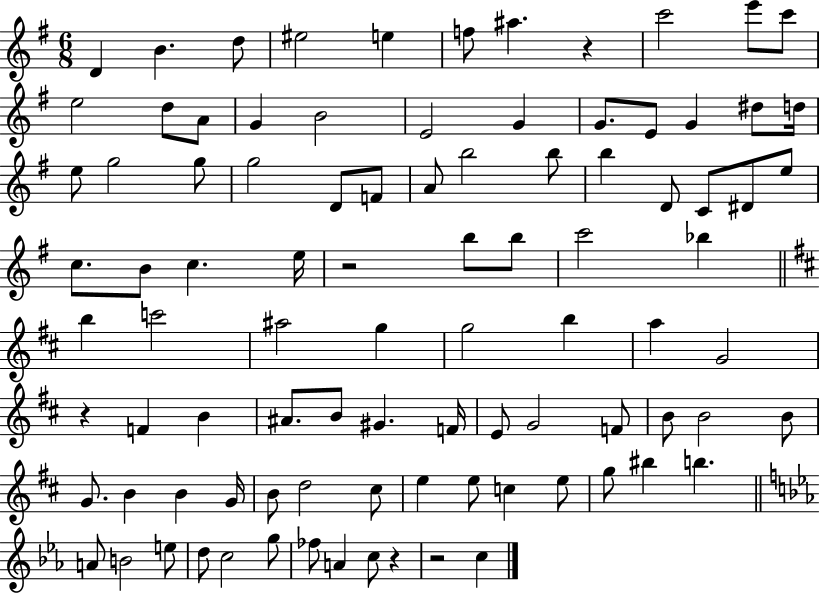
{
  \clef treble
  \numericTimeSignature
  \time 6/8
  \key g \major
  d'4 b'4. d''8 | eis''2 e''4 | f''8 ais''4. r4 | c'''2 e'''8 c'''8 | \break e''2 d''8 a'8 | g'4 b'2 | e'2 g'4 | g'8. e'8 g'4 dis''8 d''16 | \break e''8 g''2 g''8 | g''2 d'8 f'8 | a'8 b''2 b''8 | b''4 d'8 c'8 dis'8 e''8 | \break c''8. b'8 c''4. e''16 | r2 b''8 b''8 | c'''2 bes''4 | \bar "||" \break \key d \major b''4 c'''2 | ais''2 g''4 | g''2 b''4 | a''4 g'2 | \break r4 f'4 b'4 | ais'8. b'8 gis'4. f'16 | e'8 g'2 f'8 | b'8 b'2 b'8 | \break g'8. b'4 b'4 g'16 | b'8 d''2 cis''8 | e''4 e''8 c''4 e''8 | g''8 bis''4 b''4. | \break \bar "||" \break \key ees \major a'8 b'2 e''8 | d''8 c''2 g''8 | fes''8 a'4 c''8 r4 | r2 c''4 | \break \bar "|."
}